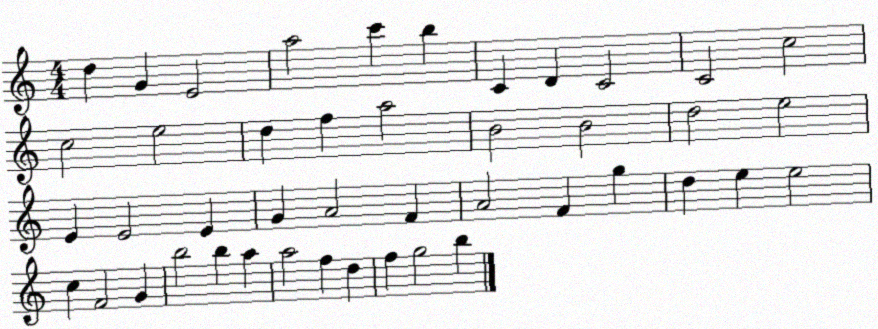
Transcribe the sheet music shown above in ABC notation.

X:1
T:
M:4/4
L:1/8
K:C
d2 G2 E4 | a4 c'2 b2 | C2 D2 C4 | C4 c4 |
c4 e4 | d2 f2 a4 | B4 B4 | d4 e4 |
E2 E4 E2 | G2 A4 F2 | A4 F2 g2 | d2 e2 e4 |
c2 F4 G2 | b4 b2 a2 | a4 f2 d2 | f2 g4 b2 |]